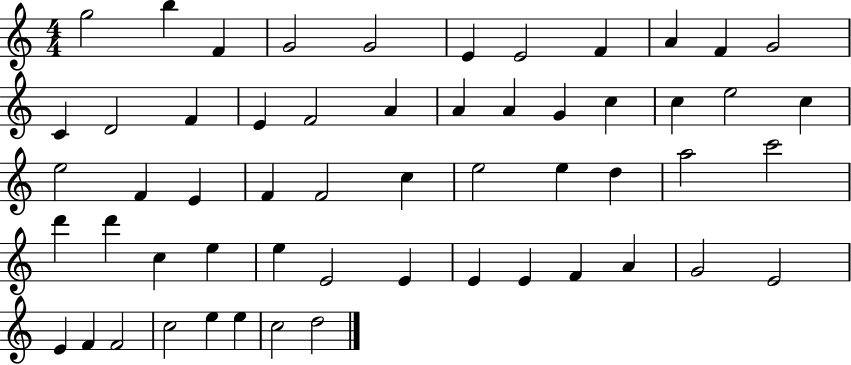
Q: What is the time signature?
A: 4/4